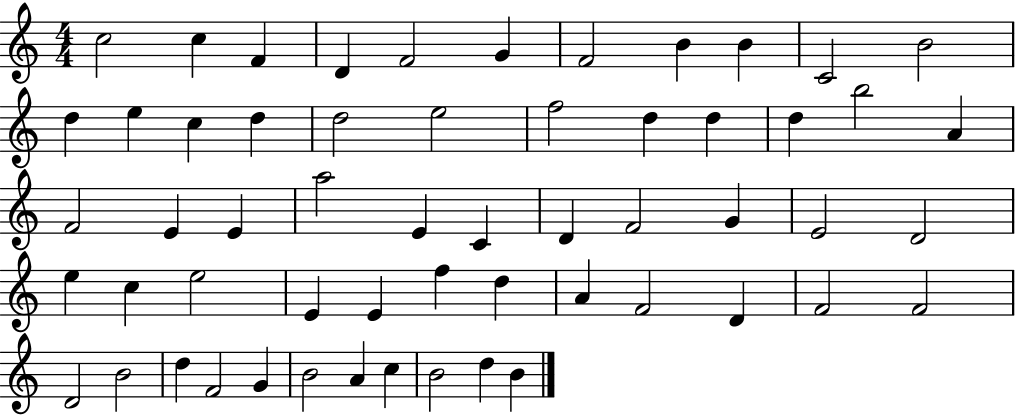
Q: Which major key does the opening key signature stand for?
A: C major